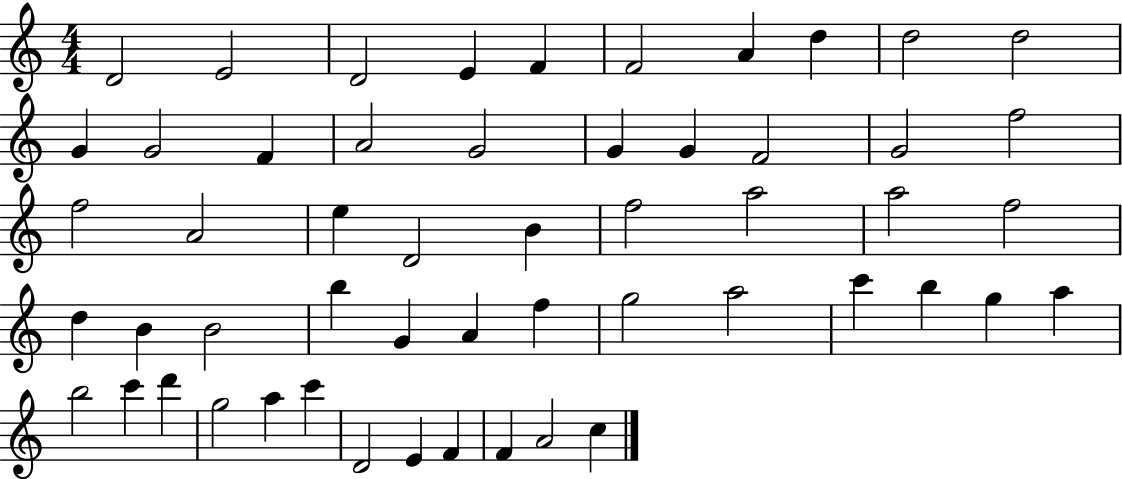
{
  \clef treble
  \numericTimeSignature
  \time 4/4
  \key c \major
  d'2 e'2 | d'2 e'4 f'4 | f'2 a'4 d''4 | d''2 d''2 | \break g'4 g'2 f'4 | a'2 g'2 | g'4 g'4 f'2 | g'2 f''2 | \break f''2 a'2 | e''4 d'2 b'4 | f''2 a''2 | a''2 f''2 | \break d''4 b'4 b'2 | b''4 g'4 a'4 f''4 | g''2 a''2 | c'''4 b''4 g''4 a''4 | \break b''2 c'''4 d'''4 | g''2 a''4 c'''4 | d'2 e'4 f'4 | f'4 a'2 c''4 | \break \bar "|."
}